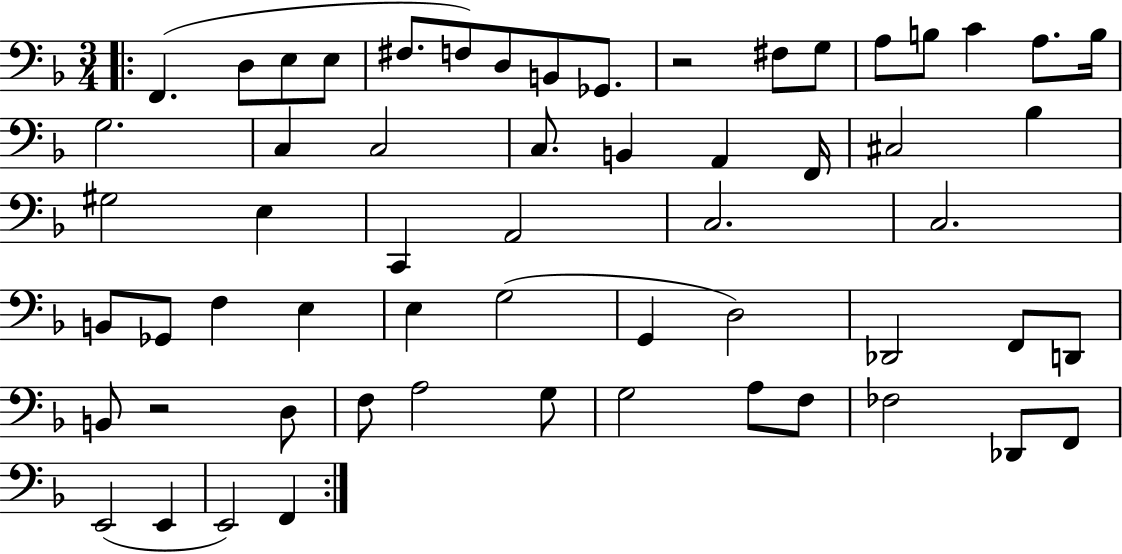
F2/q. D3/e E3/e E3/e F#3/e. F3/e D3/e B2/e Gb2/e. R/h F#3/e G3/e A3/e B3/e C4/q A3/e. B3/s G3/h. C3/q C3/h C3/e. B2/q A2/q F2/s C#3/h Bb3/q G#3/h E3/q C2/q A2/h C3/h. C3/h. B2/e Gb2/e F3/q E3/q E3/q G3/h G2/q D3/h Db2/h F2/e D2/e B2/e R/h D3/e F3/e A3/h G3/e G3/h A3/e F3/e Fb3/h Db2/e F2/e E2/h E2/q E2/h F2/q